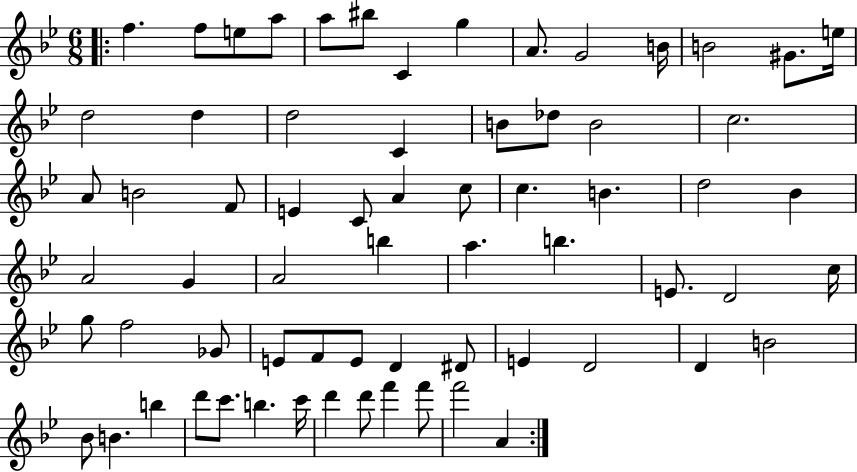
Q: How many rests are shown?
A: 0